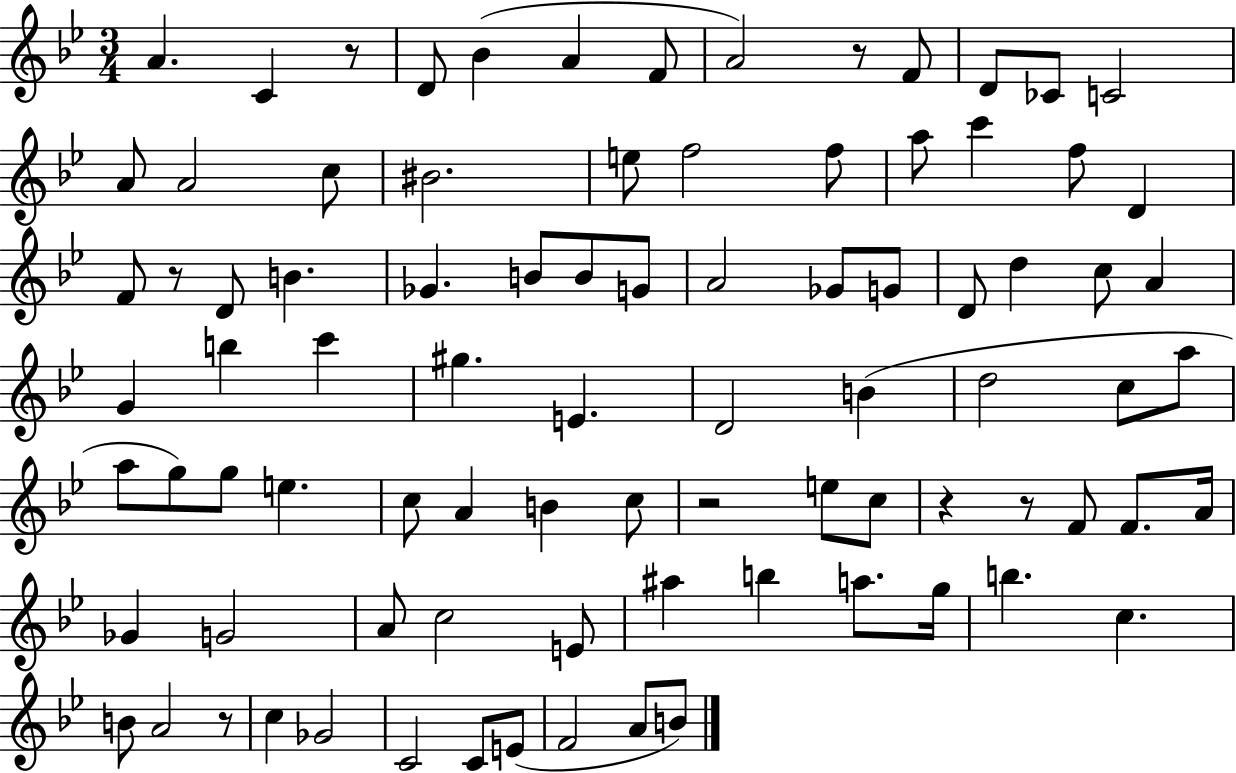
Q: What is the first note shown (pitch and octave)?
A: A4